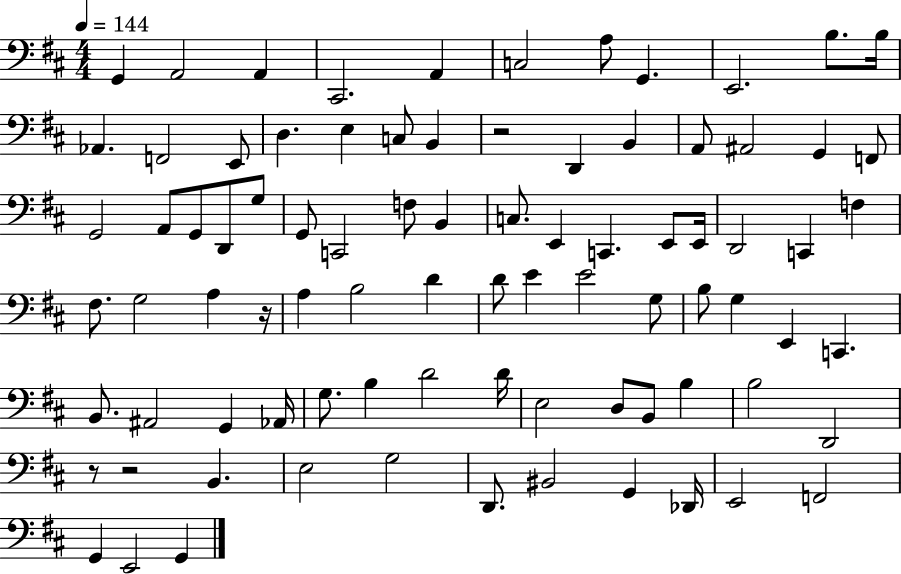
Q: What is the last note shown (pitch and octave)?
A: G2